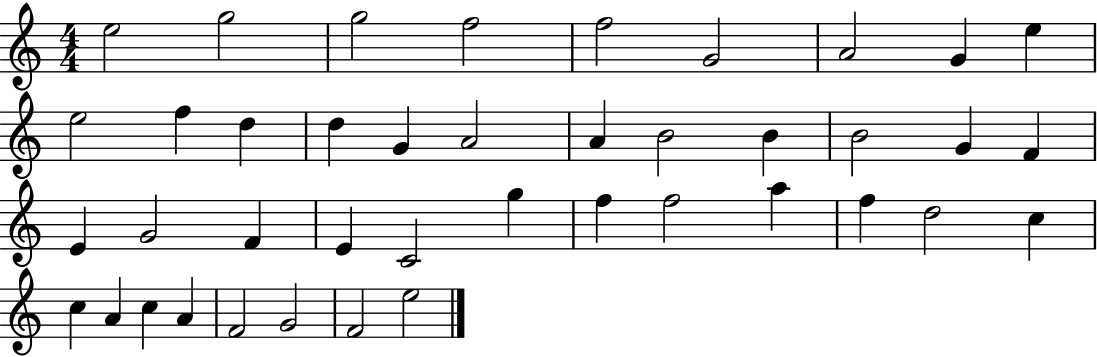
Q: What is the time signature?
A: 4/4